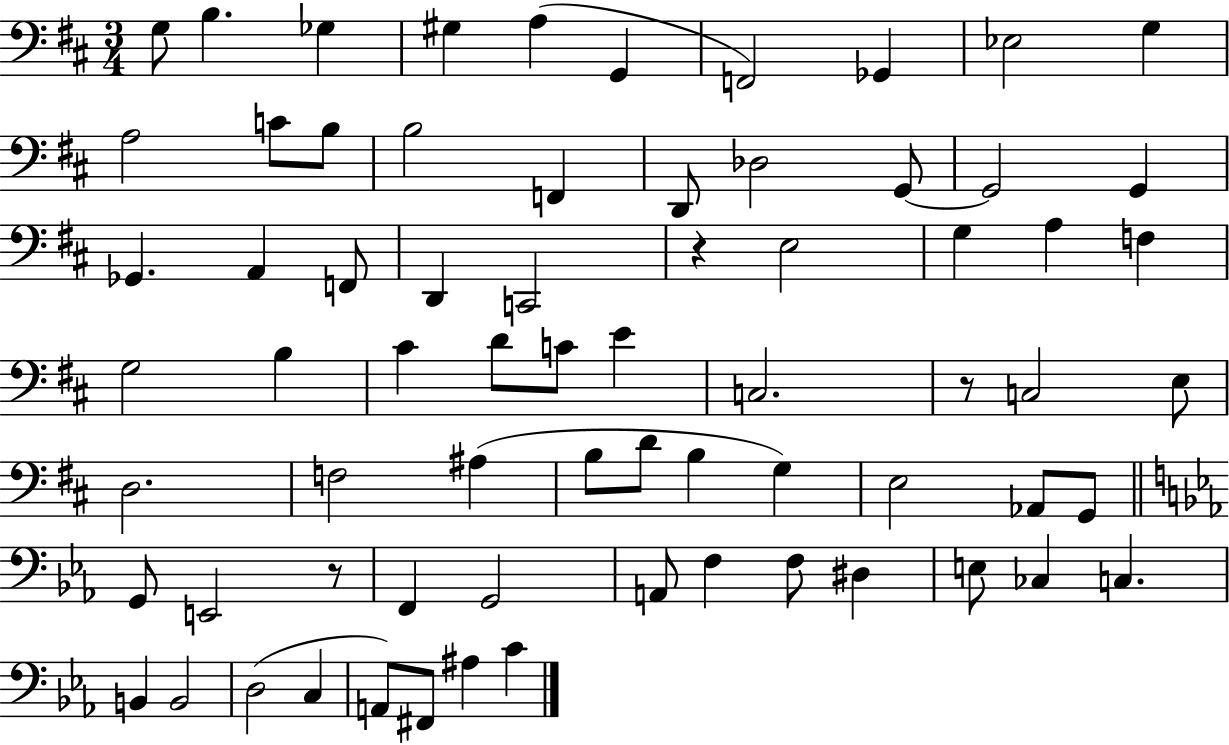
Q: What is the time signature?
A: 3/4